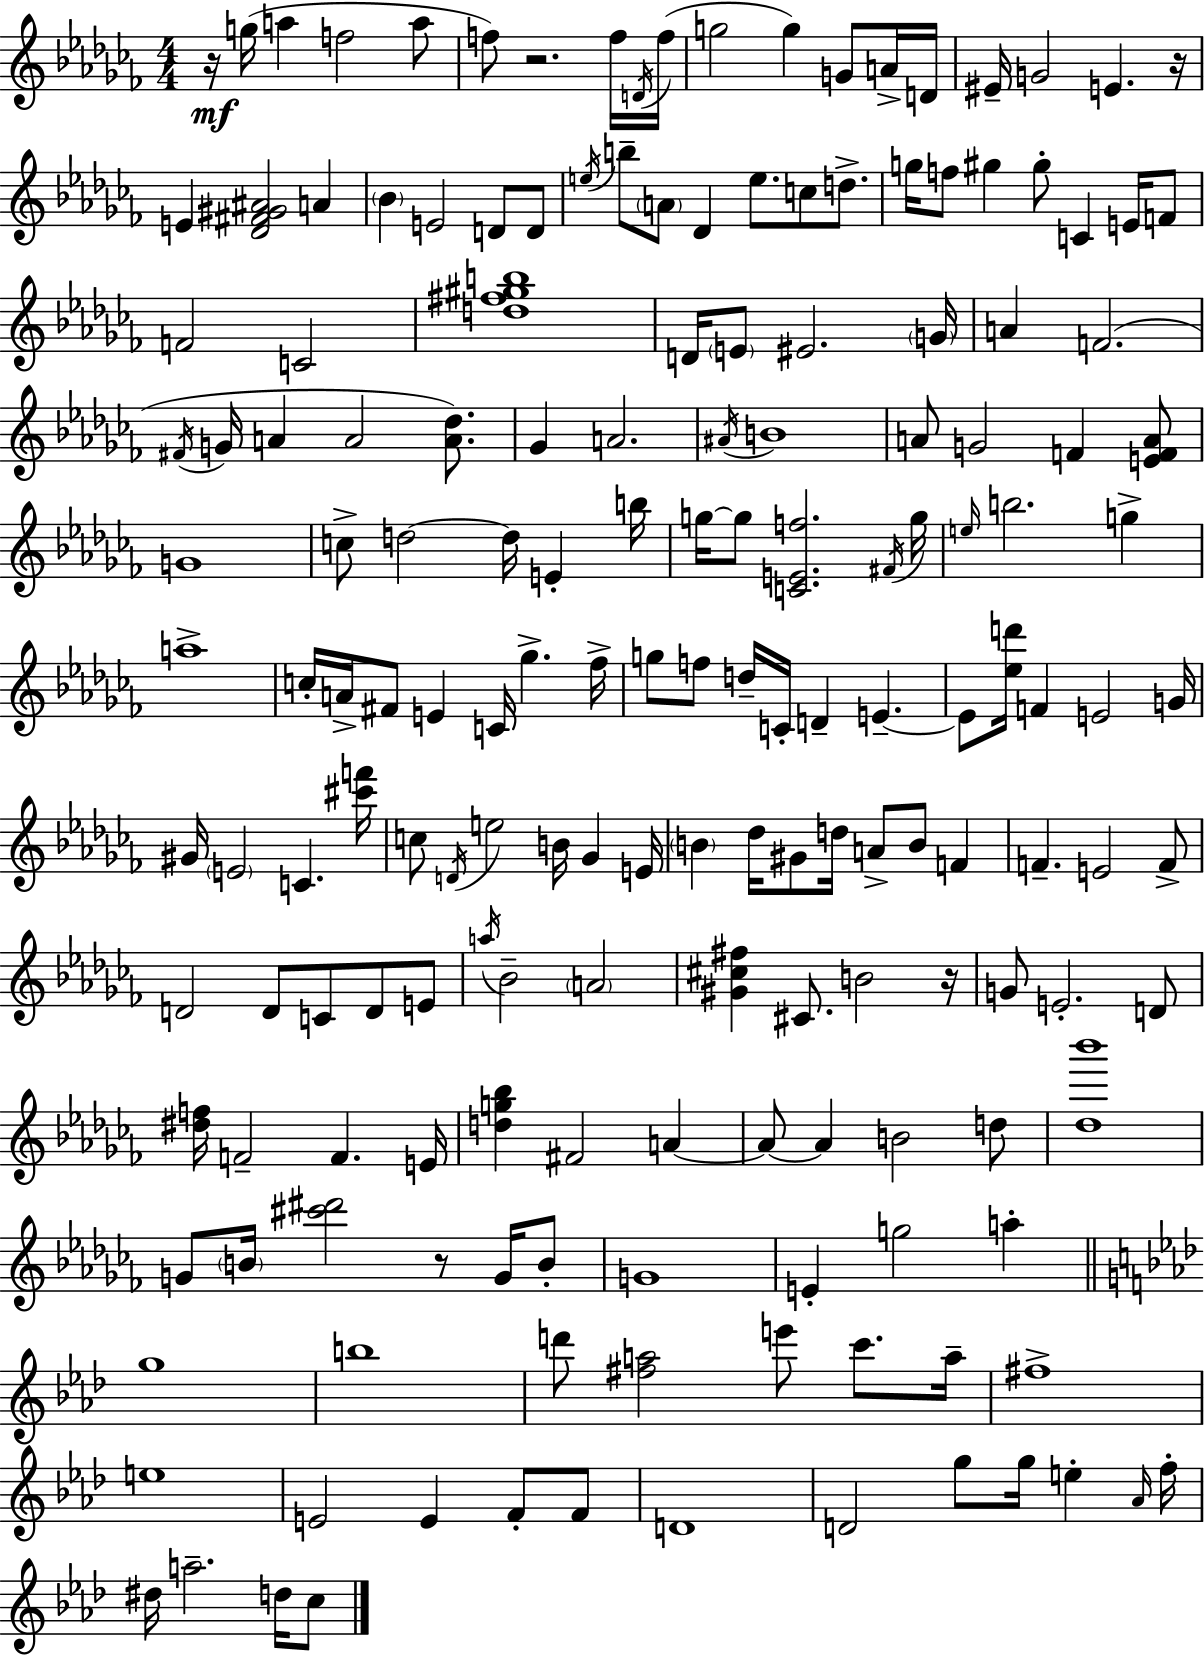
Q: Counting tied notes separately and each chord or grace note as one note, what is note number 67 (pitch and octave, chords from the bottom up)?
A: G5